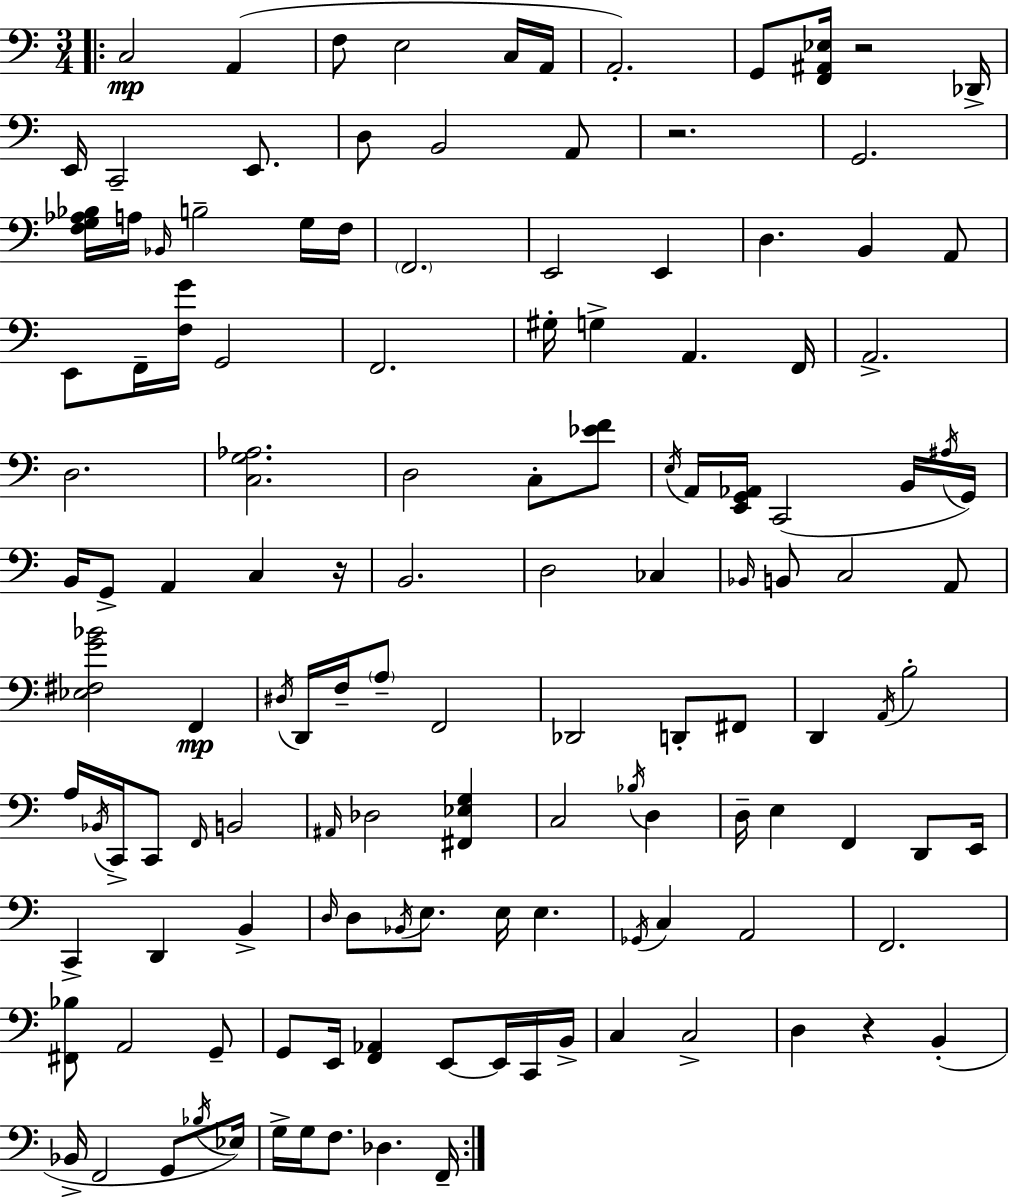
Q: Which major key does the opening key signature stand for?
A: C major